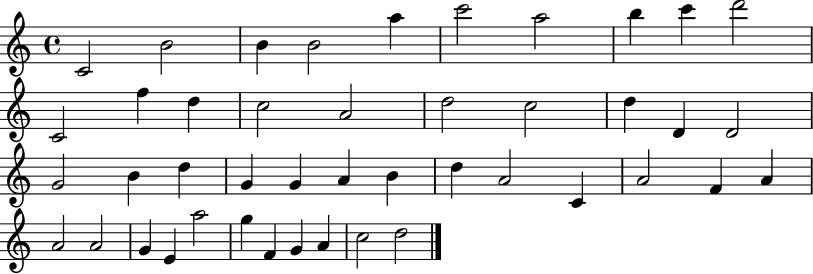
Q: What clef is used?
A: treble